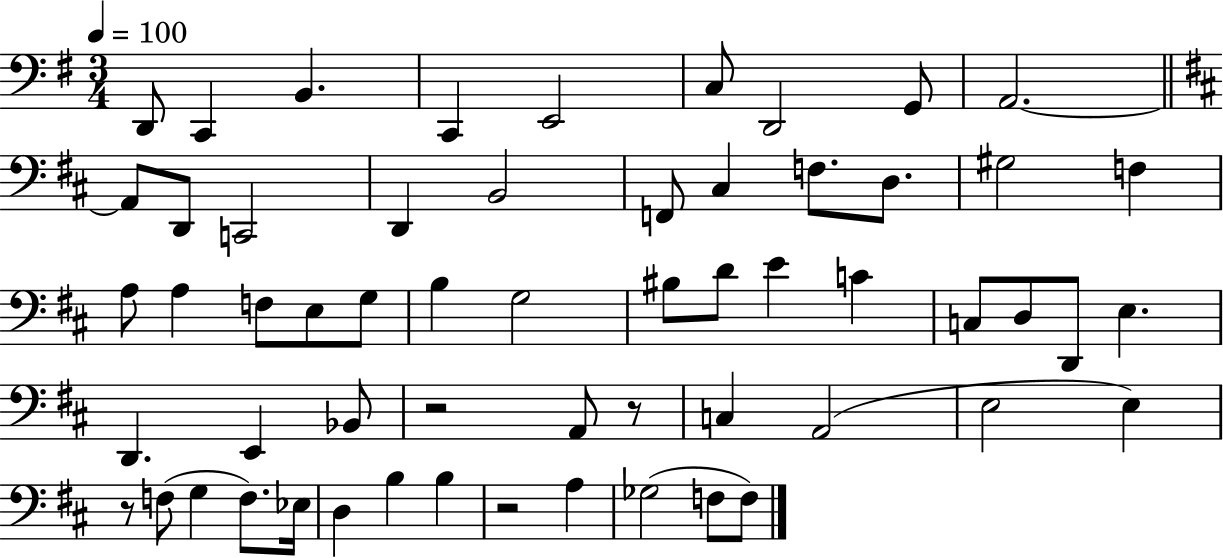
D2/e C2/q B2/q. C2/q E2/h C3/e D2/h G2/e A2/h. A2/e D2/e C2/h D2/q B2/h F2/e C#3/q F3/e. D3/e. G#3/h F3/q A3/e A3/q F3/e E3/e G3/e B3/q G3/h B#3/e D4/e E4/q C4/q C3/e D3/e D2/e E3/q. D2/q. E2/q Bb2/e R/h A2/e R/e C3/q A2/h E3/h E3/q R/e F3/e G3/q F3/e. Eb3/s D3/q B3/q B3/q R/h A3/q Gb3/h F3/e F3/e